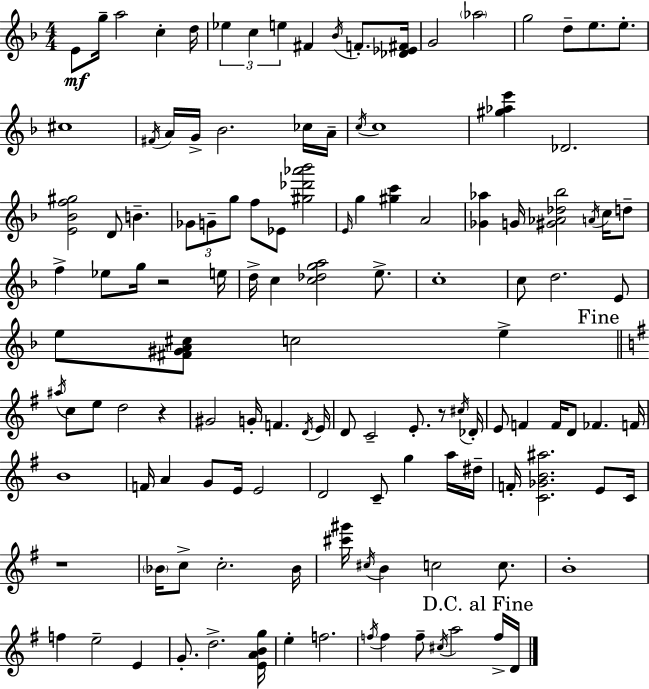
E4/e G5/s A5/h C5/q D5/s 3(Eb5/q C5/q E5/q) F#4/q {Bb4/s} F4/e. [Db4,Eb4,F#4]/s G4/h Ab5/h G5/h D5/e E5/e. E5/e. C#5/w {F#4/s} A4/s G4/s Bb4/h. Cb5/s A4/s {C5/s} C5/w [G#5,Ab5,E6]/q Db4/h. [E4,Bb4,F5,G#5]/h D4/e B4/q. 3(Gb4/e G4/e G5/e) F5/e Eb4/e [G#5,Db6,Ab6,Bb6]/h {E4/s} G5/q [G#5,C6]/q A4/h [Gb4,Ab5]/q G4/s [G#4,Ab4,Db5,Bb5]/h {A4/s} C5/s D5/e F5/q Eb5/e G5/s R/h E5/s D5/s C5/q [C5,Db5,G5,A5]/h E5/e. C5/w C5/e D5/h. E4/e E5/e [F#4,G#4,A4,C#5]/e C5/h E5/q {A#5/s} C5/e E5/e D5/h R/q G#4/h G4/s F4/q. {D4/s} E4/s D4/e C4/h E4/e. R/e {C#5/s} Db4/s E4/e F4/q F4/s D4/e Fb4/q. F4/s B4/w F4/s A4/q G4/e E4/s E4/h D4/h C4/e G5/q A5/s D#5/s F4/s [C4,Gb4,B4,A#5]/h. E4/e C4/s R/w Bb4/s C5/e C5/h. Bb4/s [C#6,G#6]/s {C#5/s} B4/q C5/h C5/e. B4/w F5/q E5/h E4/q G4/e. D5/h. [E4,A4,B4,G5]/s E5/q F5/h. {F5/s} F5/q F5/e {C#5/s} A5/h F5/s D4/s